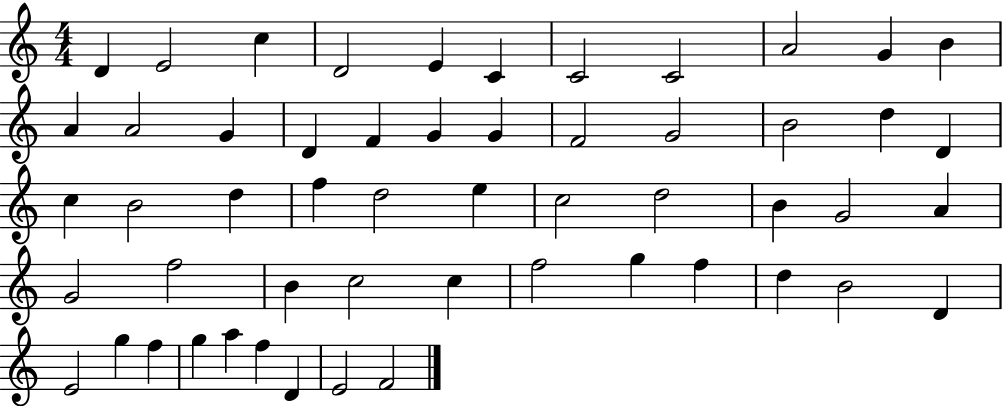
{
  \clef treble
  \numericTimeSignature
  \time 4/4
  \key c \major
  d'4 e'2 c''4 | d'2 e'4 c'4 | c'2 c'2 | a'2 g'4 b'4 | \break a'4 a'2 g'4 | d'4 f'4 g'4 g'4 | f'2 g'2 | b'2 d''4 d'4 | \break c''4 b'2 d''4 | f''4 d''2 e''4 | c''2 d''2 | b'4 g'2 a'4 | \break g'2 f''2 | b'4 c''2 c''4 | f''2 g''4 f''4 | d''4 b'2 d'4 | \break e'2 g''4 f''4 | g''4 a''4 f''4 d'4 | e'2 f'2 | \bar "|."
}